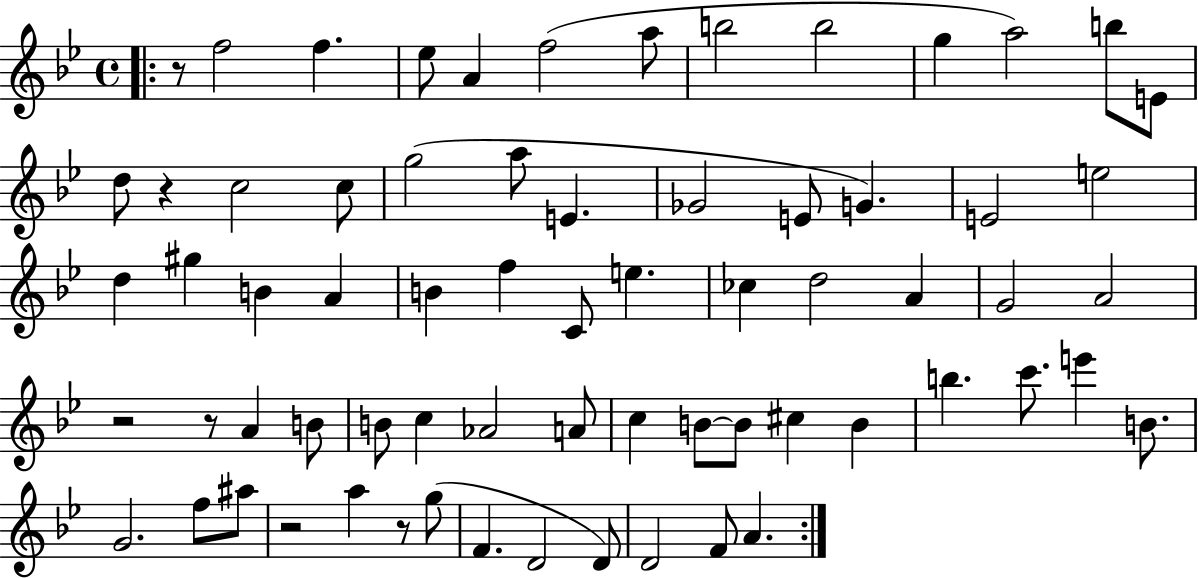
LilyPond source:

{
  \clef treble
  \time 4/4
  \defaultTimeSignature
  \key bes \major
  \repeat volta 2 { \bar ".|:" r8 f''2 f''4. | ees''8 a'4 f''2( a''8 | b''2 b''2 | g''4 a''2) b''8 e'8 | \break d''8 r4 c''2 c''8 | g''2( a''8 e'4. | ges'2 e'8 g'4.) | e'2 e''2 | \break d''4 gis''4 b'4 a'4 | b'4 f''4 c'8 e''4. | ces''4 d''2 a'4 | g'2 a'2 | \break r2 r8 a'4 b'8 | b'8 c''4 aes'2 a'8 | c''4 b'8~ b'8 cis''4 b'4 | b''4. c'''8. e'''4 b'8. | \break g'2. f''8 ais''8 | r2 a''4 r8 g''8( | f'4. d'2 d'8) | d'2 f'8 a'4. | \break }
}